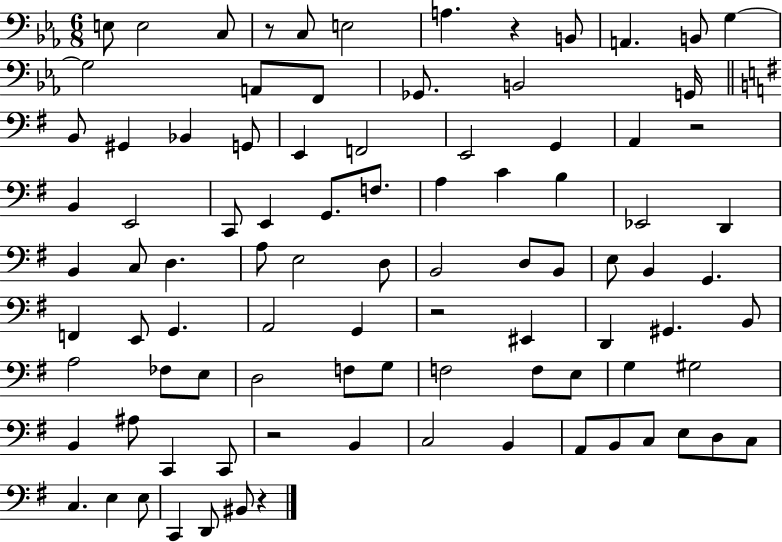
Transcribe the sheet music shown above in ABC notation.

X:1
T:
M:6/8
L:1/8
K:Eb clef=bass
=E, =E,4 C, | z C, =E,4 | =A,3 z2 =B,, | =A,,3 =B,, G,2- |
G,4 =A,, F,, | _G,,3/2 =B,,4 =G,,/2 ||
K:G clef=bass
B,, ^G,,2 _B,,2 =G,, | E,,2 =F,,4 | E,,4 G,,2 | A,,2 z4 |
B,,2 E,,4 | C,, E,,2 G,,3/2 =F,3/2 | A,2 C2 B,2 | _E,,4 D,,2 |
B,,2 C, D,3 | A, E,4 D, | B,,4 D, B,, | E, B,,2 G,,3 |
=F,,2 E,, G,,3 | A,,4 G,,2 | z4 ^E,,2 | D,,2 ^G,,3 B,, |
A,4 _F, E, | D,4 =F, G, | =F,4 =F, E, | G,2 ^G,4 |
B,,2 ^A, C,,2 C,, | z4 B,,2 | C,4 B,,2 | A,, B,, C, E, D, C, |
C,3 E,2 E, | C,,2 D,, ^B,, z2 |]